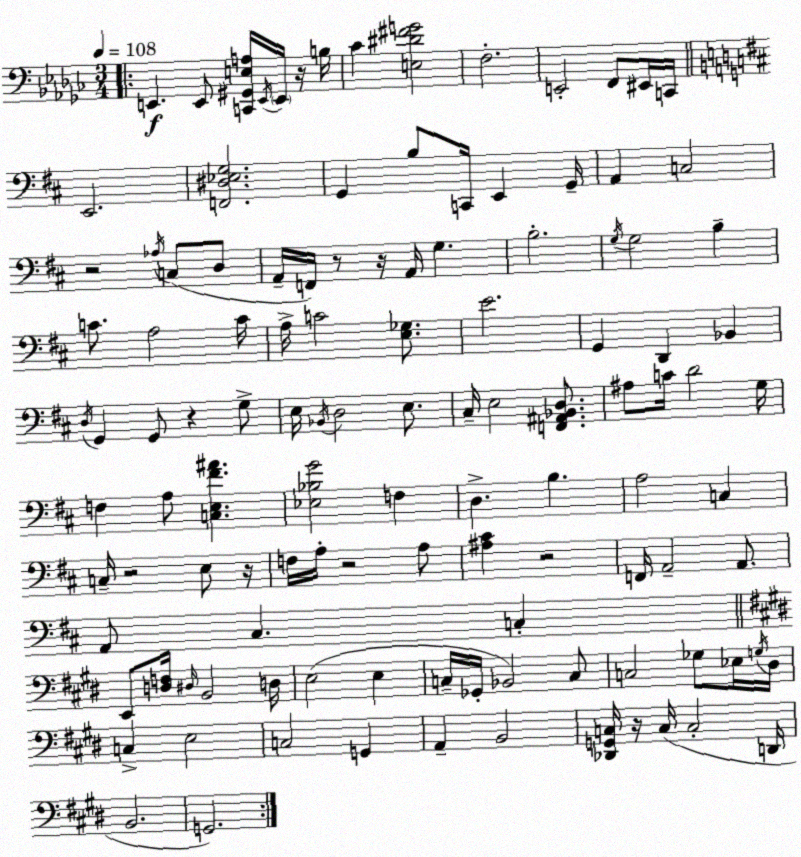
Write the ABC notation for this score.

X:1
T:
M:3/4
L:1/8
Q:1/4=108
K:Ebm clef=bass
|: !f!=E,,3 =E,, [=C,,^G,,=E,=A,]/2 {/=E,,/2} =E,,/2 z/2 =B,/2 | C2 [=E,^D^F=G]4 | .F,6 | .=E,,4 F,, ^E,,/2 =C,,/2 ||
K:D clef=bass
E,,6 | [=F,,^D,_E,G,]6 | G,,2 B, =C,,/2 E,,2 !tenuto!G,,/2 | A,,2 =C,4 |
z4 {/_A,/2} (=C, D, | !tenuto!A,,/2 =F,,/2) z z/2 A,,/2 G,3 | .B,6 | {/G,/2} G,4 !tenuto!B,2 |
=C3/2 A,4 =C/2 | !accent!A,/2 =C4 [E,_G,]3/2 | E6 | G,,2 D,,2 _B,,2 |
{/D,/2} G,,2 G,, z2 !accent!G, | E,/2 {/_B,,/2} D,4 E,3/2 | !tenuto!C,/2 E,4 [=F,,^A,,_B,,D,]3/2 | ^A, =C/2 D4 G,/2 |
=F,2 A, [=C,E,^F^A]3 | [_E,_B,G]4 =F,2 | !accent!D,3 B,3 | A,4 =C,2 |
!tenuto!=C,/2 z4 E, z/2 | =F,/2 .A,/2 z4 A, | [^A,C]2 z4 | =F,,/2 !tenuto!A,,4 A,,3/2 |
A,, C,3 .=C,2 ||
K:E clef=bass
E,, [=D,=F,]/2 {^D,/2} B,,4 =D,/2 | (E,4 E,2 | !tenuto!=C,/2 ._G,,/2 _B,,4) =C, | =C,4 _G, _E,/2 {/=G,/2} D,/2 |
!accent!=C,2 E,4 | =C,4 =G,,2 | !tenuto!A,,2 B,,4 | [_D,,=G,,=C,]/2 z/2 (=C,/2 .=C,4 =D,,/2 |
B,,6 | =G,,6) :|